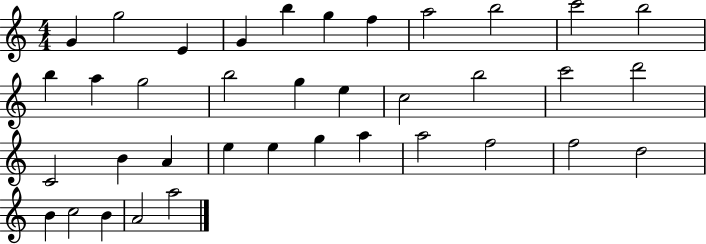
G4/q G5/h E4/q G4/q B5/q G5/q F5/q A5/h B5/h C6/h B5/h B5/q A5/q G5/h B5/h G5/q E5/q C5/h B5/h C6/h D6/h C4/h B4/q A4/q E5/q E5/q G5/q A5/q A5/h F5/h F5/h D5/h B4/q C5/h B4/q A4/h A5/h